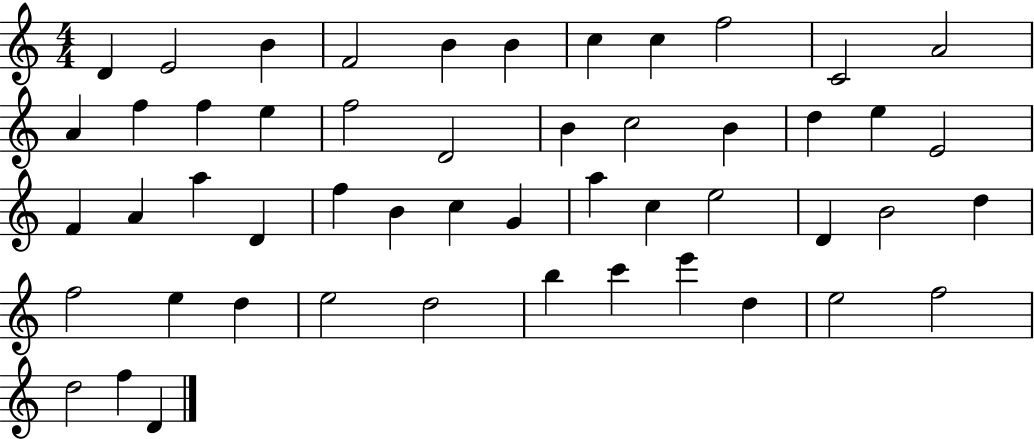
{
  \clef treble
  \numericTimeSignature
  \time 4/4
  \key c \major
  d'4 e'2 b'4 | f'2 b'4 b'4 | c''4 c''4 f''2 | c'2 a'2 | \break a'4 f''4 f''4 e''4 | f''2 d'2 | b'4 c''2 b'4 | d''4 e''4 e'2 | \break f'4 a'4 a''4 d'4 | f''4 b'4 c''4 g'4 | a''4 c''4 e''2 | d'4 b'2 d''4 | \break f''2 e''4 d''4 | e''2 d''2 | b''4 c'''4 e'''4 d''4 | e''2 f''2 | \break d''2 f''4 d'4 | \bar "|."
}